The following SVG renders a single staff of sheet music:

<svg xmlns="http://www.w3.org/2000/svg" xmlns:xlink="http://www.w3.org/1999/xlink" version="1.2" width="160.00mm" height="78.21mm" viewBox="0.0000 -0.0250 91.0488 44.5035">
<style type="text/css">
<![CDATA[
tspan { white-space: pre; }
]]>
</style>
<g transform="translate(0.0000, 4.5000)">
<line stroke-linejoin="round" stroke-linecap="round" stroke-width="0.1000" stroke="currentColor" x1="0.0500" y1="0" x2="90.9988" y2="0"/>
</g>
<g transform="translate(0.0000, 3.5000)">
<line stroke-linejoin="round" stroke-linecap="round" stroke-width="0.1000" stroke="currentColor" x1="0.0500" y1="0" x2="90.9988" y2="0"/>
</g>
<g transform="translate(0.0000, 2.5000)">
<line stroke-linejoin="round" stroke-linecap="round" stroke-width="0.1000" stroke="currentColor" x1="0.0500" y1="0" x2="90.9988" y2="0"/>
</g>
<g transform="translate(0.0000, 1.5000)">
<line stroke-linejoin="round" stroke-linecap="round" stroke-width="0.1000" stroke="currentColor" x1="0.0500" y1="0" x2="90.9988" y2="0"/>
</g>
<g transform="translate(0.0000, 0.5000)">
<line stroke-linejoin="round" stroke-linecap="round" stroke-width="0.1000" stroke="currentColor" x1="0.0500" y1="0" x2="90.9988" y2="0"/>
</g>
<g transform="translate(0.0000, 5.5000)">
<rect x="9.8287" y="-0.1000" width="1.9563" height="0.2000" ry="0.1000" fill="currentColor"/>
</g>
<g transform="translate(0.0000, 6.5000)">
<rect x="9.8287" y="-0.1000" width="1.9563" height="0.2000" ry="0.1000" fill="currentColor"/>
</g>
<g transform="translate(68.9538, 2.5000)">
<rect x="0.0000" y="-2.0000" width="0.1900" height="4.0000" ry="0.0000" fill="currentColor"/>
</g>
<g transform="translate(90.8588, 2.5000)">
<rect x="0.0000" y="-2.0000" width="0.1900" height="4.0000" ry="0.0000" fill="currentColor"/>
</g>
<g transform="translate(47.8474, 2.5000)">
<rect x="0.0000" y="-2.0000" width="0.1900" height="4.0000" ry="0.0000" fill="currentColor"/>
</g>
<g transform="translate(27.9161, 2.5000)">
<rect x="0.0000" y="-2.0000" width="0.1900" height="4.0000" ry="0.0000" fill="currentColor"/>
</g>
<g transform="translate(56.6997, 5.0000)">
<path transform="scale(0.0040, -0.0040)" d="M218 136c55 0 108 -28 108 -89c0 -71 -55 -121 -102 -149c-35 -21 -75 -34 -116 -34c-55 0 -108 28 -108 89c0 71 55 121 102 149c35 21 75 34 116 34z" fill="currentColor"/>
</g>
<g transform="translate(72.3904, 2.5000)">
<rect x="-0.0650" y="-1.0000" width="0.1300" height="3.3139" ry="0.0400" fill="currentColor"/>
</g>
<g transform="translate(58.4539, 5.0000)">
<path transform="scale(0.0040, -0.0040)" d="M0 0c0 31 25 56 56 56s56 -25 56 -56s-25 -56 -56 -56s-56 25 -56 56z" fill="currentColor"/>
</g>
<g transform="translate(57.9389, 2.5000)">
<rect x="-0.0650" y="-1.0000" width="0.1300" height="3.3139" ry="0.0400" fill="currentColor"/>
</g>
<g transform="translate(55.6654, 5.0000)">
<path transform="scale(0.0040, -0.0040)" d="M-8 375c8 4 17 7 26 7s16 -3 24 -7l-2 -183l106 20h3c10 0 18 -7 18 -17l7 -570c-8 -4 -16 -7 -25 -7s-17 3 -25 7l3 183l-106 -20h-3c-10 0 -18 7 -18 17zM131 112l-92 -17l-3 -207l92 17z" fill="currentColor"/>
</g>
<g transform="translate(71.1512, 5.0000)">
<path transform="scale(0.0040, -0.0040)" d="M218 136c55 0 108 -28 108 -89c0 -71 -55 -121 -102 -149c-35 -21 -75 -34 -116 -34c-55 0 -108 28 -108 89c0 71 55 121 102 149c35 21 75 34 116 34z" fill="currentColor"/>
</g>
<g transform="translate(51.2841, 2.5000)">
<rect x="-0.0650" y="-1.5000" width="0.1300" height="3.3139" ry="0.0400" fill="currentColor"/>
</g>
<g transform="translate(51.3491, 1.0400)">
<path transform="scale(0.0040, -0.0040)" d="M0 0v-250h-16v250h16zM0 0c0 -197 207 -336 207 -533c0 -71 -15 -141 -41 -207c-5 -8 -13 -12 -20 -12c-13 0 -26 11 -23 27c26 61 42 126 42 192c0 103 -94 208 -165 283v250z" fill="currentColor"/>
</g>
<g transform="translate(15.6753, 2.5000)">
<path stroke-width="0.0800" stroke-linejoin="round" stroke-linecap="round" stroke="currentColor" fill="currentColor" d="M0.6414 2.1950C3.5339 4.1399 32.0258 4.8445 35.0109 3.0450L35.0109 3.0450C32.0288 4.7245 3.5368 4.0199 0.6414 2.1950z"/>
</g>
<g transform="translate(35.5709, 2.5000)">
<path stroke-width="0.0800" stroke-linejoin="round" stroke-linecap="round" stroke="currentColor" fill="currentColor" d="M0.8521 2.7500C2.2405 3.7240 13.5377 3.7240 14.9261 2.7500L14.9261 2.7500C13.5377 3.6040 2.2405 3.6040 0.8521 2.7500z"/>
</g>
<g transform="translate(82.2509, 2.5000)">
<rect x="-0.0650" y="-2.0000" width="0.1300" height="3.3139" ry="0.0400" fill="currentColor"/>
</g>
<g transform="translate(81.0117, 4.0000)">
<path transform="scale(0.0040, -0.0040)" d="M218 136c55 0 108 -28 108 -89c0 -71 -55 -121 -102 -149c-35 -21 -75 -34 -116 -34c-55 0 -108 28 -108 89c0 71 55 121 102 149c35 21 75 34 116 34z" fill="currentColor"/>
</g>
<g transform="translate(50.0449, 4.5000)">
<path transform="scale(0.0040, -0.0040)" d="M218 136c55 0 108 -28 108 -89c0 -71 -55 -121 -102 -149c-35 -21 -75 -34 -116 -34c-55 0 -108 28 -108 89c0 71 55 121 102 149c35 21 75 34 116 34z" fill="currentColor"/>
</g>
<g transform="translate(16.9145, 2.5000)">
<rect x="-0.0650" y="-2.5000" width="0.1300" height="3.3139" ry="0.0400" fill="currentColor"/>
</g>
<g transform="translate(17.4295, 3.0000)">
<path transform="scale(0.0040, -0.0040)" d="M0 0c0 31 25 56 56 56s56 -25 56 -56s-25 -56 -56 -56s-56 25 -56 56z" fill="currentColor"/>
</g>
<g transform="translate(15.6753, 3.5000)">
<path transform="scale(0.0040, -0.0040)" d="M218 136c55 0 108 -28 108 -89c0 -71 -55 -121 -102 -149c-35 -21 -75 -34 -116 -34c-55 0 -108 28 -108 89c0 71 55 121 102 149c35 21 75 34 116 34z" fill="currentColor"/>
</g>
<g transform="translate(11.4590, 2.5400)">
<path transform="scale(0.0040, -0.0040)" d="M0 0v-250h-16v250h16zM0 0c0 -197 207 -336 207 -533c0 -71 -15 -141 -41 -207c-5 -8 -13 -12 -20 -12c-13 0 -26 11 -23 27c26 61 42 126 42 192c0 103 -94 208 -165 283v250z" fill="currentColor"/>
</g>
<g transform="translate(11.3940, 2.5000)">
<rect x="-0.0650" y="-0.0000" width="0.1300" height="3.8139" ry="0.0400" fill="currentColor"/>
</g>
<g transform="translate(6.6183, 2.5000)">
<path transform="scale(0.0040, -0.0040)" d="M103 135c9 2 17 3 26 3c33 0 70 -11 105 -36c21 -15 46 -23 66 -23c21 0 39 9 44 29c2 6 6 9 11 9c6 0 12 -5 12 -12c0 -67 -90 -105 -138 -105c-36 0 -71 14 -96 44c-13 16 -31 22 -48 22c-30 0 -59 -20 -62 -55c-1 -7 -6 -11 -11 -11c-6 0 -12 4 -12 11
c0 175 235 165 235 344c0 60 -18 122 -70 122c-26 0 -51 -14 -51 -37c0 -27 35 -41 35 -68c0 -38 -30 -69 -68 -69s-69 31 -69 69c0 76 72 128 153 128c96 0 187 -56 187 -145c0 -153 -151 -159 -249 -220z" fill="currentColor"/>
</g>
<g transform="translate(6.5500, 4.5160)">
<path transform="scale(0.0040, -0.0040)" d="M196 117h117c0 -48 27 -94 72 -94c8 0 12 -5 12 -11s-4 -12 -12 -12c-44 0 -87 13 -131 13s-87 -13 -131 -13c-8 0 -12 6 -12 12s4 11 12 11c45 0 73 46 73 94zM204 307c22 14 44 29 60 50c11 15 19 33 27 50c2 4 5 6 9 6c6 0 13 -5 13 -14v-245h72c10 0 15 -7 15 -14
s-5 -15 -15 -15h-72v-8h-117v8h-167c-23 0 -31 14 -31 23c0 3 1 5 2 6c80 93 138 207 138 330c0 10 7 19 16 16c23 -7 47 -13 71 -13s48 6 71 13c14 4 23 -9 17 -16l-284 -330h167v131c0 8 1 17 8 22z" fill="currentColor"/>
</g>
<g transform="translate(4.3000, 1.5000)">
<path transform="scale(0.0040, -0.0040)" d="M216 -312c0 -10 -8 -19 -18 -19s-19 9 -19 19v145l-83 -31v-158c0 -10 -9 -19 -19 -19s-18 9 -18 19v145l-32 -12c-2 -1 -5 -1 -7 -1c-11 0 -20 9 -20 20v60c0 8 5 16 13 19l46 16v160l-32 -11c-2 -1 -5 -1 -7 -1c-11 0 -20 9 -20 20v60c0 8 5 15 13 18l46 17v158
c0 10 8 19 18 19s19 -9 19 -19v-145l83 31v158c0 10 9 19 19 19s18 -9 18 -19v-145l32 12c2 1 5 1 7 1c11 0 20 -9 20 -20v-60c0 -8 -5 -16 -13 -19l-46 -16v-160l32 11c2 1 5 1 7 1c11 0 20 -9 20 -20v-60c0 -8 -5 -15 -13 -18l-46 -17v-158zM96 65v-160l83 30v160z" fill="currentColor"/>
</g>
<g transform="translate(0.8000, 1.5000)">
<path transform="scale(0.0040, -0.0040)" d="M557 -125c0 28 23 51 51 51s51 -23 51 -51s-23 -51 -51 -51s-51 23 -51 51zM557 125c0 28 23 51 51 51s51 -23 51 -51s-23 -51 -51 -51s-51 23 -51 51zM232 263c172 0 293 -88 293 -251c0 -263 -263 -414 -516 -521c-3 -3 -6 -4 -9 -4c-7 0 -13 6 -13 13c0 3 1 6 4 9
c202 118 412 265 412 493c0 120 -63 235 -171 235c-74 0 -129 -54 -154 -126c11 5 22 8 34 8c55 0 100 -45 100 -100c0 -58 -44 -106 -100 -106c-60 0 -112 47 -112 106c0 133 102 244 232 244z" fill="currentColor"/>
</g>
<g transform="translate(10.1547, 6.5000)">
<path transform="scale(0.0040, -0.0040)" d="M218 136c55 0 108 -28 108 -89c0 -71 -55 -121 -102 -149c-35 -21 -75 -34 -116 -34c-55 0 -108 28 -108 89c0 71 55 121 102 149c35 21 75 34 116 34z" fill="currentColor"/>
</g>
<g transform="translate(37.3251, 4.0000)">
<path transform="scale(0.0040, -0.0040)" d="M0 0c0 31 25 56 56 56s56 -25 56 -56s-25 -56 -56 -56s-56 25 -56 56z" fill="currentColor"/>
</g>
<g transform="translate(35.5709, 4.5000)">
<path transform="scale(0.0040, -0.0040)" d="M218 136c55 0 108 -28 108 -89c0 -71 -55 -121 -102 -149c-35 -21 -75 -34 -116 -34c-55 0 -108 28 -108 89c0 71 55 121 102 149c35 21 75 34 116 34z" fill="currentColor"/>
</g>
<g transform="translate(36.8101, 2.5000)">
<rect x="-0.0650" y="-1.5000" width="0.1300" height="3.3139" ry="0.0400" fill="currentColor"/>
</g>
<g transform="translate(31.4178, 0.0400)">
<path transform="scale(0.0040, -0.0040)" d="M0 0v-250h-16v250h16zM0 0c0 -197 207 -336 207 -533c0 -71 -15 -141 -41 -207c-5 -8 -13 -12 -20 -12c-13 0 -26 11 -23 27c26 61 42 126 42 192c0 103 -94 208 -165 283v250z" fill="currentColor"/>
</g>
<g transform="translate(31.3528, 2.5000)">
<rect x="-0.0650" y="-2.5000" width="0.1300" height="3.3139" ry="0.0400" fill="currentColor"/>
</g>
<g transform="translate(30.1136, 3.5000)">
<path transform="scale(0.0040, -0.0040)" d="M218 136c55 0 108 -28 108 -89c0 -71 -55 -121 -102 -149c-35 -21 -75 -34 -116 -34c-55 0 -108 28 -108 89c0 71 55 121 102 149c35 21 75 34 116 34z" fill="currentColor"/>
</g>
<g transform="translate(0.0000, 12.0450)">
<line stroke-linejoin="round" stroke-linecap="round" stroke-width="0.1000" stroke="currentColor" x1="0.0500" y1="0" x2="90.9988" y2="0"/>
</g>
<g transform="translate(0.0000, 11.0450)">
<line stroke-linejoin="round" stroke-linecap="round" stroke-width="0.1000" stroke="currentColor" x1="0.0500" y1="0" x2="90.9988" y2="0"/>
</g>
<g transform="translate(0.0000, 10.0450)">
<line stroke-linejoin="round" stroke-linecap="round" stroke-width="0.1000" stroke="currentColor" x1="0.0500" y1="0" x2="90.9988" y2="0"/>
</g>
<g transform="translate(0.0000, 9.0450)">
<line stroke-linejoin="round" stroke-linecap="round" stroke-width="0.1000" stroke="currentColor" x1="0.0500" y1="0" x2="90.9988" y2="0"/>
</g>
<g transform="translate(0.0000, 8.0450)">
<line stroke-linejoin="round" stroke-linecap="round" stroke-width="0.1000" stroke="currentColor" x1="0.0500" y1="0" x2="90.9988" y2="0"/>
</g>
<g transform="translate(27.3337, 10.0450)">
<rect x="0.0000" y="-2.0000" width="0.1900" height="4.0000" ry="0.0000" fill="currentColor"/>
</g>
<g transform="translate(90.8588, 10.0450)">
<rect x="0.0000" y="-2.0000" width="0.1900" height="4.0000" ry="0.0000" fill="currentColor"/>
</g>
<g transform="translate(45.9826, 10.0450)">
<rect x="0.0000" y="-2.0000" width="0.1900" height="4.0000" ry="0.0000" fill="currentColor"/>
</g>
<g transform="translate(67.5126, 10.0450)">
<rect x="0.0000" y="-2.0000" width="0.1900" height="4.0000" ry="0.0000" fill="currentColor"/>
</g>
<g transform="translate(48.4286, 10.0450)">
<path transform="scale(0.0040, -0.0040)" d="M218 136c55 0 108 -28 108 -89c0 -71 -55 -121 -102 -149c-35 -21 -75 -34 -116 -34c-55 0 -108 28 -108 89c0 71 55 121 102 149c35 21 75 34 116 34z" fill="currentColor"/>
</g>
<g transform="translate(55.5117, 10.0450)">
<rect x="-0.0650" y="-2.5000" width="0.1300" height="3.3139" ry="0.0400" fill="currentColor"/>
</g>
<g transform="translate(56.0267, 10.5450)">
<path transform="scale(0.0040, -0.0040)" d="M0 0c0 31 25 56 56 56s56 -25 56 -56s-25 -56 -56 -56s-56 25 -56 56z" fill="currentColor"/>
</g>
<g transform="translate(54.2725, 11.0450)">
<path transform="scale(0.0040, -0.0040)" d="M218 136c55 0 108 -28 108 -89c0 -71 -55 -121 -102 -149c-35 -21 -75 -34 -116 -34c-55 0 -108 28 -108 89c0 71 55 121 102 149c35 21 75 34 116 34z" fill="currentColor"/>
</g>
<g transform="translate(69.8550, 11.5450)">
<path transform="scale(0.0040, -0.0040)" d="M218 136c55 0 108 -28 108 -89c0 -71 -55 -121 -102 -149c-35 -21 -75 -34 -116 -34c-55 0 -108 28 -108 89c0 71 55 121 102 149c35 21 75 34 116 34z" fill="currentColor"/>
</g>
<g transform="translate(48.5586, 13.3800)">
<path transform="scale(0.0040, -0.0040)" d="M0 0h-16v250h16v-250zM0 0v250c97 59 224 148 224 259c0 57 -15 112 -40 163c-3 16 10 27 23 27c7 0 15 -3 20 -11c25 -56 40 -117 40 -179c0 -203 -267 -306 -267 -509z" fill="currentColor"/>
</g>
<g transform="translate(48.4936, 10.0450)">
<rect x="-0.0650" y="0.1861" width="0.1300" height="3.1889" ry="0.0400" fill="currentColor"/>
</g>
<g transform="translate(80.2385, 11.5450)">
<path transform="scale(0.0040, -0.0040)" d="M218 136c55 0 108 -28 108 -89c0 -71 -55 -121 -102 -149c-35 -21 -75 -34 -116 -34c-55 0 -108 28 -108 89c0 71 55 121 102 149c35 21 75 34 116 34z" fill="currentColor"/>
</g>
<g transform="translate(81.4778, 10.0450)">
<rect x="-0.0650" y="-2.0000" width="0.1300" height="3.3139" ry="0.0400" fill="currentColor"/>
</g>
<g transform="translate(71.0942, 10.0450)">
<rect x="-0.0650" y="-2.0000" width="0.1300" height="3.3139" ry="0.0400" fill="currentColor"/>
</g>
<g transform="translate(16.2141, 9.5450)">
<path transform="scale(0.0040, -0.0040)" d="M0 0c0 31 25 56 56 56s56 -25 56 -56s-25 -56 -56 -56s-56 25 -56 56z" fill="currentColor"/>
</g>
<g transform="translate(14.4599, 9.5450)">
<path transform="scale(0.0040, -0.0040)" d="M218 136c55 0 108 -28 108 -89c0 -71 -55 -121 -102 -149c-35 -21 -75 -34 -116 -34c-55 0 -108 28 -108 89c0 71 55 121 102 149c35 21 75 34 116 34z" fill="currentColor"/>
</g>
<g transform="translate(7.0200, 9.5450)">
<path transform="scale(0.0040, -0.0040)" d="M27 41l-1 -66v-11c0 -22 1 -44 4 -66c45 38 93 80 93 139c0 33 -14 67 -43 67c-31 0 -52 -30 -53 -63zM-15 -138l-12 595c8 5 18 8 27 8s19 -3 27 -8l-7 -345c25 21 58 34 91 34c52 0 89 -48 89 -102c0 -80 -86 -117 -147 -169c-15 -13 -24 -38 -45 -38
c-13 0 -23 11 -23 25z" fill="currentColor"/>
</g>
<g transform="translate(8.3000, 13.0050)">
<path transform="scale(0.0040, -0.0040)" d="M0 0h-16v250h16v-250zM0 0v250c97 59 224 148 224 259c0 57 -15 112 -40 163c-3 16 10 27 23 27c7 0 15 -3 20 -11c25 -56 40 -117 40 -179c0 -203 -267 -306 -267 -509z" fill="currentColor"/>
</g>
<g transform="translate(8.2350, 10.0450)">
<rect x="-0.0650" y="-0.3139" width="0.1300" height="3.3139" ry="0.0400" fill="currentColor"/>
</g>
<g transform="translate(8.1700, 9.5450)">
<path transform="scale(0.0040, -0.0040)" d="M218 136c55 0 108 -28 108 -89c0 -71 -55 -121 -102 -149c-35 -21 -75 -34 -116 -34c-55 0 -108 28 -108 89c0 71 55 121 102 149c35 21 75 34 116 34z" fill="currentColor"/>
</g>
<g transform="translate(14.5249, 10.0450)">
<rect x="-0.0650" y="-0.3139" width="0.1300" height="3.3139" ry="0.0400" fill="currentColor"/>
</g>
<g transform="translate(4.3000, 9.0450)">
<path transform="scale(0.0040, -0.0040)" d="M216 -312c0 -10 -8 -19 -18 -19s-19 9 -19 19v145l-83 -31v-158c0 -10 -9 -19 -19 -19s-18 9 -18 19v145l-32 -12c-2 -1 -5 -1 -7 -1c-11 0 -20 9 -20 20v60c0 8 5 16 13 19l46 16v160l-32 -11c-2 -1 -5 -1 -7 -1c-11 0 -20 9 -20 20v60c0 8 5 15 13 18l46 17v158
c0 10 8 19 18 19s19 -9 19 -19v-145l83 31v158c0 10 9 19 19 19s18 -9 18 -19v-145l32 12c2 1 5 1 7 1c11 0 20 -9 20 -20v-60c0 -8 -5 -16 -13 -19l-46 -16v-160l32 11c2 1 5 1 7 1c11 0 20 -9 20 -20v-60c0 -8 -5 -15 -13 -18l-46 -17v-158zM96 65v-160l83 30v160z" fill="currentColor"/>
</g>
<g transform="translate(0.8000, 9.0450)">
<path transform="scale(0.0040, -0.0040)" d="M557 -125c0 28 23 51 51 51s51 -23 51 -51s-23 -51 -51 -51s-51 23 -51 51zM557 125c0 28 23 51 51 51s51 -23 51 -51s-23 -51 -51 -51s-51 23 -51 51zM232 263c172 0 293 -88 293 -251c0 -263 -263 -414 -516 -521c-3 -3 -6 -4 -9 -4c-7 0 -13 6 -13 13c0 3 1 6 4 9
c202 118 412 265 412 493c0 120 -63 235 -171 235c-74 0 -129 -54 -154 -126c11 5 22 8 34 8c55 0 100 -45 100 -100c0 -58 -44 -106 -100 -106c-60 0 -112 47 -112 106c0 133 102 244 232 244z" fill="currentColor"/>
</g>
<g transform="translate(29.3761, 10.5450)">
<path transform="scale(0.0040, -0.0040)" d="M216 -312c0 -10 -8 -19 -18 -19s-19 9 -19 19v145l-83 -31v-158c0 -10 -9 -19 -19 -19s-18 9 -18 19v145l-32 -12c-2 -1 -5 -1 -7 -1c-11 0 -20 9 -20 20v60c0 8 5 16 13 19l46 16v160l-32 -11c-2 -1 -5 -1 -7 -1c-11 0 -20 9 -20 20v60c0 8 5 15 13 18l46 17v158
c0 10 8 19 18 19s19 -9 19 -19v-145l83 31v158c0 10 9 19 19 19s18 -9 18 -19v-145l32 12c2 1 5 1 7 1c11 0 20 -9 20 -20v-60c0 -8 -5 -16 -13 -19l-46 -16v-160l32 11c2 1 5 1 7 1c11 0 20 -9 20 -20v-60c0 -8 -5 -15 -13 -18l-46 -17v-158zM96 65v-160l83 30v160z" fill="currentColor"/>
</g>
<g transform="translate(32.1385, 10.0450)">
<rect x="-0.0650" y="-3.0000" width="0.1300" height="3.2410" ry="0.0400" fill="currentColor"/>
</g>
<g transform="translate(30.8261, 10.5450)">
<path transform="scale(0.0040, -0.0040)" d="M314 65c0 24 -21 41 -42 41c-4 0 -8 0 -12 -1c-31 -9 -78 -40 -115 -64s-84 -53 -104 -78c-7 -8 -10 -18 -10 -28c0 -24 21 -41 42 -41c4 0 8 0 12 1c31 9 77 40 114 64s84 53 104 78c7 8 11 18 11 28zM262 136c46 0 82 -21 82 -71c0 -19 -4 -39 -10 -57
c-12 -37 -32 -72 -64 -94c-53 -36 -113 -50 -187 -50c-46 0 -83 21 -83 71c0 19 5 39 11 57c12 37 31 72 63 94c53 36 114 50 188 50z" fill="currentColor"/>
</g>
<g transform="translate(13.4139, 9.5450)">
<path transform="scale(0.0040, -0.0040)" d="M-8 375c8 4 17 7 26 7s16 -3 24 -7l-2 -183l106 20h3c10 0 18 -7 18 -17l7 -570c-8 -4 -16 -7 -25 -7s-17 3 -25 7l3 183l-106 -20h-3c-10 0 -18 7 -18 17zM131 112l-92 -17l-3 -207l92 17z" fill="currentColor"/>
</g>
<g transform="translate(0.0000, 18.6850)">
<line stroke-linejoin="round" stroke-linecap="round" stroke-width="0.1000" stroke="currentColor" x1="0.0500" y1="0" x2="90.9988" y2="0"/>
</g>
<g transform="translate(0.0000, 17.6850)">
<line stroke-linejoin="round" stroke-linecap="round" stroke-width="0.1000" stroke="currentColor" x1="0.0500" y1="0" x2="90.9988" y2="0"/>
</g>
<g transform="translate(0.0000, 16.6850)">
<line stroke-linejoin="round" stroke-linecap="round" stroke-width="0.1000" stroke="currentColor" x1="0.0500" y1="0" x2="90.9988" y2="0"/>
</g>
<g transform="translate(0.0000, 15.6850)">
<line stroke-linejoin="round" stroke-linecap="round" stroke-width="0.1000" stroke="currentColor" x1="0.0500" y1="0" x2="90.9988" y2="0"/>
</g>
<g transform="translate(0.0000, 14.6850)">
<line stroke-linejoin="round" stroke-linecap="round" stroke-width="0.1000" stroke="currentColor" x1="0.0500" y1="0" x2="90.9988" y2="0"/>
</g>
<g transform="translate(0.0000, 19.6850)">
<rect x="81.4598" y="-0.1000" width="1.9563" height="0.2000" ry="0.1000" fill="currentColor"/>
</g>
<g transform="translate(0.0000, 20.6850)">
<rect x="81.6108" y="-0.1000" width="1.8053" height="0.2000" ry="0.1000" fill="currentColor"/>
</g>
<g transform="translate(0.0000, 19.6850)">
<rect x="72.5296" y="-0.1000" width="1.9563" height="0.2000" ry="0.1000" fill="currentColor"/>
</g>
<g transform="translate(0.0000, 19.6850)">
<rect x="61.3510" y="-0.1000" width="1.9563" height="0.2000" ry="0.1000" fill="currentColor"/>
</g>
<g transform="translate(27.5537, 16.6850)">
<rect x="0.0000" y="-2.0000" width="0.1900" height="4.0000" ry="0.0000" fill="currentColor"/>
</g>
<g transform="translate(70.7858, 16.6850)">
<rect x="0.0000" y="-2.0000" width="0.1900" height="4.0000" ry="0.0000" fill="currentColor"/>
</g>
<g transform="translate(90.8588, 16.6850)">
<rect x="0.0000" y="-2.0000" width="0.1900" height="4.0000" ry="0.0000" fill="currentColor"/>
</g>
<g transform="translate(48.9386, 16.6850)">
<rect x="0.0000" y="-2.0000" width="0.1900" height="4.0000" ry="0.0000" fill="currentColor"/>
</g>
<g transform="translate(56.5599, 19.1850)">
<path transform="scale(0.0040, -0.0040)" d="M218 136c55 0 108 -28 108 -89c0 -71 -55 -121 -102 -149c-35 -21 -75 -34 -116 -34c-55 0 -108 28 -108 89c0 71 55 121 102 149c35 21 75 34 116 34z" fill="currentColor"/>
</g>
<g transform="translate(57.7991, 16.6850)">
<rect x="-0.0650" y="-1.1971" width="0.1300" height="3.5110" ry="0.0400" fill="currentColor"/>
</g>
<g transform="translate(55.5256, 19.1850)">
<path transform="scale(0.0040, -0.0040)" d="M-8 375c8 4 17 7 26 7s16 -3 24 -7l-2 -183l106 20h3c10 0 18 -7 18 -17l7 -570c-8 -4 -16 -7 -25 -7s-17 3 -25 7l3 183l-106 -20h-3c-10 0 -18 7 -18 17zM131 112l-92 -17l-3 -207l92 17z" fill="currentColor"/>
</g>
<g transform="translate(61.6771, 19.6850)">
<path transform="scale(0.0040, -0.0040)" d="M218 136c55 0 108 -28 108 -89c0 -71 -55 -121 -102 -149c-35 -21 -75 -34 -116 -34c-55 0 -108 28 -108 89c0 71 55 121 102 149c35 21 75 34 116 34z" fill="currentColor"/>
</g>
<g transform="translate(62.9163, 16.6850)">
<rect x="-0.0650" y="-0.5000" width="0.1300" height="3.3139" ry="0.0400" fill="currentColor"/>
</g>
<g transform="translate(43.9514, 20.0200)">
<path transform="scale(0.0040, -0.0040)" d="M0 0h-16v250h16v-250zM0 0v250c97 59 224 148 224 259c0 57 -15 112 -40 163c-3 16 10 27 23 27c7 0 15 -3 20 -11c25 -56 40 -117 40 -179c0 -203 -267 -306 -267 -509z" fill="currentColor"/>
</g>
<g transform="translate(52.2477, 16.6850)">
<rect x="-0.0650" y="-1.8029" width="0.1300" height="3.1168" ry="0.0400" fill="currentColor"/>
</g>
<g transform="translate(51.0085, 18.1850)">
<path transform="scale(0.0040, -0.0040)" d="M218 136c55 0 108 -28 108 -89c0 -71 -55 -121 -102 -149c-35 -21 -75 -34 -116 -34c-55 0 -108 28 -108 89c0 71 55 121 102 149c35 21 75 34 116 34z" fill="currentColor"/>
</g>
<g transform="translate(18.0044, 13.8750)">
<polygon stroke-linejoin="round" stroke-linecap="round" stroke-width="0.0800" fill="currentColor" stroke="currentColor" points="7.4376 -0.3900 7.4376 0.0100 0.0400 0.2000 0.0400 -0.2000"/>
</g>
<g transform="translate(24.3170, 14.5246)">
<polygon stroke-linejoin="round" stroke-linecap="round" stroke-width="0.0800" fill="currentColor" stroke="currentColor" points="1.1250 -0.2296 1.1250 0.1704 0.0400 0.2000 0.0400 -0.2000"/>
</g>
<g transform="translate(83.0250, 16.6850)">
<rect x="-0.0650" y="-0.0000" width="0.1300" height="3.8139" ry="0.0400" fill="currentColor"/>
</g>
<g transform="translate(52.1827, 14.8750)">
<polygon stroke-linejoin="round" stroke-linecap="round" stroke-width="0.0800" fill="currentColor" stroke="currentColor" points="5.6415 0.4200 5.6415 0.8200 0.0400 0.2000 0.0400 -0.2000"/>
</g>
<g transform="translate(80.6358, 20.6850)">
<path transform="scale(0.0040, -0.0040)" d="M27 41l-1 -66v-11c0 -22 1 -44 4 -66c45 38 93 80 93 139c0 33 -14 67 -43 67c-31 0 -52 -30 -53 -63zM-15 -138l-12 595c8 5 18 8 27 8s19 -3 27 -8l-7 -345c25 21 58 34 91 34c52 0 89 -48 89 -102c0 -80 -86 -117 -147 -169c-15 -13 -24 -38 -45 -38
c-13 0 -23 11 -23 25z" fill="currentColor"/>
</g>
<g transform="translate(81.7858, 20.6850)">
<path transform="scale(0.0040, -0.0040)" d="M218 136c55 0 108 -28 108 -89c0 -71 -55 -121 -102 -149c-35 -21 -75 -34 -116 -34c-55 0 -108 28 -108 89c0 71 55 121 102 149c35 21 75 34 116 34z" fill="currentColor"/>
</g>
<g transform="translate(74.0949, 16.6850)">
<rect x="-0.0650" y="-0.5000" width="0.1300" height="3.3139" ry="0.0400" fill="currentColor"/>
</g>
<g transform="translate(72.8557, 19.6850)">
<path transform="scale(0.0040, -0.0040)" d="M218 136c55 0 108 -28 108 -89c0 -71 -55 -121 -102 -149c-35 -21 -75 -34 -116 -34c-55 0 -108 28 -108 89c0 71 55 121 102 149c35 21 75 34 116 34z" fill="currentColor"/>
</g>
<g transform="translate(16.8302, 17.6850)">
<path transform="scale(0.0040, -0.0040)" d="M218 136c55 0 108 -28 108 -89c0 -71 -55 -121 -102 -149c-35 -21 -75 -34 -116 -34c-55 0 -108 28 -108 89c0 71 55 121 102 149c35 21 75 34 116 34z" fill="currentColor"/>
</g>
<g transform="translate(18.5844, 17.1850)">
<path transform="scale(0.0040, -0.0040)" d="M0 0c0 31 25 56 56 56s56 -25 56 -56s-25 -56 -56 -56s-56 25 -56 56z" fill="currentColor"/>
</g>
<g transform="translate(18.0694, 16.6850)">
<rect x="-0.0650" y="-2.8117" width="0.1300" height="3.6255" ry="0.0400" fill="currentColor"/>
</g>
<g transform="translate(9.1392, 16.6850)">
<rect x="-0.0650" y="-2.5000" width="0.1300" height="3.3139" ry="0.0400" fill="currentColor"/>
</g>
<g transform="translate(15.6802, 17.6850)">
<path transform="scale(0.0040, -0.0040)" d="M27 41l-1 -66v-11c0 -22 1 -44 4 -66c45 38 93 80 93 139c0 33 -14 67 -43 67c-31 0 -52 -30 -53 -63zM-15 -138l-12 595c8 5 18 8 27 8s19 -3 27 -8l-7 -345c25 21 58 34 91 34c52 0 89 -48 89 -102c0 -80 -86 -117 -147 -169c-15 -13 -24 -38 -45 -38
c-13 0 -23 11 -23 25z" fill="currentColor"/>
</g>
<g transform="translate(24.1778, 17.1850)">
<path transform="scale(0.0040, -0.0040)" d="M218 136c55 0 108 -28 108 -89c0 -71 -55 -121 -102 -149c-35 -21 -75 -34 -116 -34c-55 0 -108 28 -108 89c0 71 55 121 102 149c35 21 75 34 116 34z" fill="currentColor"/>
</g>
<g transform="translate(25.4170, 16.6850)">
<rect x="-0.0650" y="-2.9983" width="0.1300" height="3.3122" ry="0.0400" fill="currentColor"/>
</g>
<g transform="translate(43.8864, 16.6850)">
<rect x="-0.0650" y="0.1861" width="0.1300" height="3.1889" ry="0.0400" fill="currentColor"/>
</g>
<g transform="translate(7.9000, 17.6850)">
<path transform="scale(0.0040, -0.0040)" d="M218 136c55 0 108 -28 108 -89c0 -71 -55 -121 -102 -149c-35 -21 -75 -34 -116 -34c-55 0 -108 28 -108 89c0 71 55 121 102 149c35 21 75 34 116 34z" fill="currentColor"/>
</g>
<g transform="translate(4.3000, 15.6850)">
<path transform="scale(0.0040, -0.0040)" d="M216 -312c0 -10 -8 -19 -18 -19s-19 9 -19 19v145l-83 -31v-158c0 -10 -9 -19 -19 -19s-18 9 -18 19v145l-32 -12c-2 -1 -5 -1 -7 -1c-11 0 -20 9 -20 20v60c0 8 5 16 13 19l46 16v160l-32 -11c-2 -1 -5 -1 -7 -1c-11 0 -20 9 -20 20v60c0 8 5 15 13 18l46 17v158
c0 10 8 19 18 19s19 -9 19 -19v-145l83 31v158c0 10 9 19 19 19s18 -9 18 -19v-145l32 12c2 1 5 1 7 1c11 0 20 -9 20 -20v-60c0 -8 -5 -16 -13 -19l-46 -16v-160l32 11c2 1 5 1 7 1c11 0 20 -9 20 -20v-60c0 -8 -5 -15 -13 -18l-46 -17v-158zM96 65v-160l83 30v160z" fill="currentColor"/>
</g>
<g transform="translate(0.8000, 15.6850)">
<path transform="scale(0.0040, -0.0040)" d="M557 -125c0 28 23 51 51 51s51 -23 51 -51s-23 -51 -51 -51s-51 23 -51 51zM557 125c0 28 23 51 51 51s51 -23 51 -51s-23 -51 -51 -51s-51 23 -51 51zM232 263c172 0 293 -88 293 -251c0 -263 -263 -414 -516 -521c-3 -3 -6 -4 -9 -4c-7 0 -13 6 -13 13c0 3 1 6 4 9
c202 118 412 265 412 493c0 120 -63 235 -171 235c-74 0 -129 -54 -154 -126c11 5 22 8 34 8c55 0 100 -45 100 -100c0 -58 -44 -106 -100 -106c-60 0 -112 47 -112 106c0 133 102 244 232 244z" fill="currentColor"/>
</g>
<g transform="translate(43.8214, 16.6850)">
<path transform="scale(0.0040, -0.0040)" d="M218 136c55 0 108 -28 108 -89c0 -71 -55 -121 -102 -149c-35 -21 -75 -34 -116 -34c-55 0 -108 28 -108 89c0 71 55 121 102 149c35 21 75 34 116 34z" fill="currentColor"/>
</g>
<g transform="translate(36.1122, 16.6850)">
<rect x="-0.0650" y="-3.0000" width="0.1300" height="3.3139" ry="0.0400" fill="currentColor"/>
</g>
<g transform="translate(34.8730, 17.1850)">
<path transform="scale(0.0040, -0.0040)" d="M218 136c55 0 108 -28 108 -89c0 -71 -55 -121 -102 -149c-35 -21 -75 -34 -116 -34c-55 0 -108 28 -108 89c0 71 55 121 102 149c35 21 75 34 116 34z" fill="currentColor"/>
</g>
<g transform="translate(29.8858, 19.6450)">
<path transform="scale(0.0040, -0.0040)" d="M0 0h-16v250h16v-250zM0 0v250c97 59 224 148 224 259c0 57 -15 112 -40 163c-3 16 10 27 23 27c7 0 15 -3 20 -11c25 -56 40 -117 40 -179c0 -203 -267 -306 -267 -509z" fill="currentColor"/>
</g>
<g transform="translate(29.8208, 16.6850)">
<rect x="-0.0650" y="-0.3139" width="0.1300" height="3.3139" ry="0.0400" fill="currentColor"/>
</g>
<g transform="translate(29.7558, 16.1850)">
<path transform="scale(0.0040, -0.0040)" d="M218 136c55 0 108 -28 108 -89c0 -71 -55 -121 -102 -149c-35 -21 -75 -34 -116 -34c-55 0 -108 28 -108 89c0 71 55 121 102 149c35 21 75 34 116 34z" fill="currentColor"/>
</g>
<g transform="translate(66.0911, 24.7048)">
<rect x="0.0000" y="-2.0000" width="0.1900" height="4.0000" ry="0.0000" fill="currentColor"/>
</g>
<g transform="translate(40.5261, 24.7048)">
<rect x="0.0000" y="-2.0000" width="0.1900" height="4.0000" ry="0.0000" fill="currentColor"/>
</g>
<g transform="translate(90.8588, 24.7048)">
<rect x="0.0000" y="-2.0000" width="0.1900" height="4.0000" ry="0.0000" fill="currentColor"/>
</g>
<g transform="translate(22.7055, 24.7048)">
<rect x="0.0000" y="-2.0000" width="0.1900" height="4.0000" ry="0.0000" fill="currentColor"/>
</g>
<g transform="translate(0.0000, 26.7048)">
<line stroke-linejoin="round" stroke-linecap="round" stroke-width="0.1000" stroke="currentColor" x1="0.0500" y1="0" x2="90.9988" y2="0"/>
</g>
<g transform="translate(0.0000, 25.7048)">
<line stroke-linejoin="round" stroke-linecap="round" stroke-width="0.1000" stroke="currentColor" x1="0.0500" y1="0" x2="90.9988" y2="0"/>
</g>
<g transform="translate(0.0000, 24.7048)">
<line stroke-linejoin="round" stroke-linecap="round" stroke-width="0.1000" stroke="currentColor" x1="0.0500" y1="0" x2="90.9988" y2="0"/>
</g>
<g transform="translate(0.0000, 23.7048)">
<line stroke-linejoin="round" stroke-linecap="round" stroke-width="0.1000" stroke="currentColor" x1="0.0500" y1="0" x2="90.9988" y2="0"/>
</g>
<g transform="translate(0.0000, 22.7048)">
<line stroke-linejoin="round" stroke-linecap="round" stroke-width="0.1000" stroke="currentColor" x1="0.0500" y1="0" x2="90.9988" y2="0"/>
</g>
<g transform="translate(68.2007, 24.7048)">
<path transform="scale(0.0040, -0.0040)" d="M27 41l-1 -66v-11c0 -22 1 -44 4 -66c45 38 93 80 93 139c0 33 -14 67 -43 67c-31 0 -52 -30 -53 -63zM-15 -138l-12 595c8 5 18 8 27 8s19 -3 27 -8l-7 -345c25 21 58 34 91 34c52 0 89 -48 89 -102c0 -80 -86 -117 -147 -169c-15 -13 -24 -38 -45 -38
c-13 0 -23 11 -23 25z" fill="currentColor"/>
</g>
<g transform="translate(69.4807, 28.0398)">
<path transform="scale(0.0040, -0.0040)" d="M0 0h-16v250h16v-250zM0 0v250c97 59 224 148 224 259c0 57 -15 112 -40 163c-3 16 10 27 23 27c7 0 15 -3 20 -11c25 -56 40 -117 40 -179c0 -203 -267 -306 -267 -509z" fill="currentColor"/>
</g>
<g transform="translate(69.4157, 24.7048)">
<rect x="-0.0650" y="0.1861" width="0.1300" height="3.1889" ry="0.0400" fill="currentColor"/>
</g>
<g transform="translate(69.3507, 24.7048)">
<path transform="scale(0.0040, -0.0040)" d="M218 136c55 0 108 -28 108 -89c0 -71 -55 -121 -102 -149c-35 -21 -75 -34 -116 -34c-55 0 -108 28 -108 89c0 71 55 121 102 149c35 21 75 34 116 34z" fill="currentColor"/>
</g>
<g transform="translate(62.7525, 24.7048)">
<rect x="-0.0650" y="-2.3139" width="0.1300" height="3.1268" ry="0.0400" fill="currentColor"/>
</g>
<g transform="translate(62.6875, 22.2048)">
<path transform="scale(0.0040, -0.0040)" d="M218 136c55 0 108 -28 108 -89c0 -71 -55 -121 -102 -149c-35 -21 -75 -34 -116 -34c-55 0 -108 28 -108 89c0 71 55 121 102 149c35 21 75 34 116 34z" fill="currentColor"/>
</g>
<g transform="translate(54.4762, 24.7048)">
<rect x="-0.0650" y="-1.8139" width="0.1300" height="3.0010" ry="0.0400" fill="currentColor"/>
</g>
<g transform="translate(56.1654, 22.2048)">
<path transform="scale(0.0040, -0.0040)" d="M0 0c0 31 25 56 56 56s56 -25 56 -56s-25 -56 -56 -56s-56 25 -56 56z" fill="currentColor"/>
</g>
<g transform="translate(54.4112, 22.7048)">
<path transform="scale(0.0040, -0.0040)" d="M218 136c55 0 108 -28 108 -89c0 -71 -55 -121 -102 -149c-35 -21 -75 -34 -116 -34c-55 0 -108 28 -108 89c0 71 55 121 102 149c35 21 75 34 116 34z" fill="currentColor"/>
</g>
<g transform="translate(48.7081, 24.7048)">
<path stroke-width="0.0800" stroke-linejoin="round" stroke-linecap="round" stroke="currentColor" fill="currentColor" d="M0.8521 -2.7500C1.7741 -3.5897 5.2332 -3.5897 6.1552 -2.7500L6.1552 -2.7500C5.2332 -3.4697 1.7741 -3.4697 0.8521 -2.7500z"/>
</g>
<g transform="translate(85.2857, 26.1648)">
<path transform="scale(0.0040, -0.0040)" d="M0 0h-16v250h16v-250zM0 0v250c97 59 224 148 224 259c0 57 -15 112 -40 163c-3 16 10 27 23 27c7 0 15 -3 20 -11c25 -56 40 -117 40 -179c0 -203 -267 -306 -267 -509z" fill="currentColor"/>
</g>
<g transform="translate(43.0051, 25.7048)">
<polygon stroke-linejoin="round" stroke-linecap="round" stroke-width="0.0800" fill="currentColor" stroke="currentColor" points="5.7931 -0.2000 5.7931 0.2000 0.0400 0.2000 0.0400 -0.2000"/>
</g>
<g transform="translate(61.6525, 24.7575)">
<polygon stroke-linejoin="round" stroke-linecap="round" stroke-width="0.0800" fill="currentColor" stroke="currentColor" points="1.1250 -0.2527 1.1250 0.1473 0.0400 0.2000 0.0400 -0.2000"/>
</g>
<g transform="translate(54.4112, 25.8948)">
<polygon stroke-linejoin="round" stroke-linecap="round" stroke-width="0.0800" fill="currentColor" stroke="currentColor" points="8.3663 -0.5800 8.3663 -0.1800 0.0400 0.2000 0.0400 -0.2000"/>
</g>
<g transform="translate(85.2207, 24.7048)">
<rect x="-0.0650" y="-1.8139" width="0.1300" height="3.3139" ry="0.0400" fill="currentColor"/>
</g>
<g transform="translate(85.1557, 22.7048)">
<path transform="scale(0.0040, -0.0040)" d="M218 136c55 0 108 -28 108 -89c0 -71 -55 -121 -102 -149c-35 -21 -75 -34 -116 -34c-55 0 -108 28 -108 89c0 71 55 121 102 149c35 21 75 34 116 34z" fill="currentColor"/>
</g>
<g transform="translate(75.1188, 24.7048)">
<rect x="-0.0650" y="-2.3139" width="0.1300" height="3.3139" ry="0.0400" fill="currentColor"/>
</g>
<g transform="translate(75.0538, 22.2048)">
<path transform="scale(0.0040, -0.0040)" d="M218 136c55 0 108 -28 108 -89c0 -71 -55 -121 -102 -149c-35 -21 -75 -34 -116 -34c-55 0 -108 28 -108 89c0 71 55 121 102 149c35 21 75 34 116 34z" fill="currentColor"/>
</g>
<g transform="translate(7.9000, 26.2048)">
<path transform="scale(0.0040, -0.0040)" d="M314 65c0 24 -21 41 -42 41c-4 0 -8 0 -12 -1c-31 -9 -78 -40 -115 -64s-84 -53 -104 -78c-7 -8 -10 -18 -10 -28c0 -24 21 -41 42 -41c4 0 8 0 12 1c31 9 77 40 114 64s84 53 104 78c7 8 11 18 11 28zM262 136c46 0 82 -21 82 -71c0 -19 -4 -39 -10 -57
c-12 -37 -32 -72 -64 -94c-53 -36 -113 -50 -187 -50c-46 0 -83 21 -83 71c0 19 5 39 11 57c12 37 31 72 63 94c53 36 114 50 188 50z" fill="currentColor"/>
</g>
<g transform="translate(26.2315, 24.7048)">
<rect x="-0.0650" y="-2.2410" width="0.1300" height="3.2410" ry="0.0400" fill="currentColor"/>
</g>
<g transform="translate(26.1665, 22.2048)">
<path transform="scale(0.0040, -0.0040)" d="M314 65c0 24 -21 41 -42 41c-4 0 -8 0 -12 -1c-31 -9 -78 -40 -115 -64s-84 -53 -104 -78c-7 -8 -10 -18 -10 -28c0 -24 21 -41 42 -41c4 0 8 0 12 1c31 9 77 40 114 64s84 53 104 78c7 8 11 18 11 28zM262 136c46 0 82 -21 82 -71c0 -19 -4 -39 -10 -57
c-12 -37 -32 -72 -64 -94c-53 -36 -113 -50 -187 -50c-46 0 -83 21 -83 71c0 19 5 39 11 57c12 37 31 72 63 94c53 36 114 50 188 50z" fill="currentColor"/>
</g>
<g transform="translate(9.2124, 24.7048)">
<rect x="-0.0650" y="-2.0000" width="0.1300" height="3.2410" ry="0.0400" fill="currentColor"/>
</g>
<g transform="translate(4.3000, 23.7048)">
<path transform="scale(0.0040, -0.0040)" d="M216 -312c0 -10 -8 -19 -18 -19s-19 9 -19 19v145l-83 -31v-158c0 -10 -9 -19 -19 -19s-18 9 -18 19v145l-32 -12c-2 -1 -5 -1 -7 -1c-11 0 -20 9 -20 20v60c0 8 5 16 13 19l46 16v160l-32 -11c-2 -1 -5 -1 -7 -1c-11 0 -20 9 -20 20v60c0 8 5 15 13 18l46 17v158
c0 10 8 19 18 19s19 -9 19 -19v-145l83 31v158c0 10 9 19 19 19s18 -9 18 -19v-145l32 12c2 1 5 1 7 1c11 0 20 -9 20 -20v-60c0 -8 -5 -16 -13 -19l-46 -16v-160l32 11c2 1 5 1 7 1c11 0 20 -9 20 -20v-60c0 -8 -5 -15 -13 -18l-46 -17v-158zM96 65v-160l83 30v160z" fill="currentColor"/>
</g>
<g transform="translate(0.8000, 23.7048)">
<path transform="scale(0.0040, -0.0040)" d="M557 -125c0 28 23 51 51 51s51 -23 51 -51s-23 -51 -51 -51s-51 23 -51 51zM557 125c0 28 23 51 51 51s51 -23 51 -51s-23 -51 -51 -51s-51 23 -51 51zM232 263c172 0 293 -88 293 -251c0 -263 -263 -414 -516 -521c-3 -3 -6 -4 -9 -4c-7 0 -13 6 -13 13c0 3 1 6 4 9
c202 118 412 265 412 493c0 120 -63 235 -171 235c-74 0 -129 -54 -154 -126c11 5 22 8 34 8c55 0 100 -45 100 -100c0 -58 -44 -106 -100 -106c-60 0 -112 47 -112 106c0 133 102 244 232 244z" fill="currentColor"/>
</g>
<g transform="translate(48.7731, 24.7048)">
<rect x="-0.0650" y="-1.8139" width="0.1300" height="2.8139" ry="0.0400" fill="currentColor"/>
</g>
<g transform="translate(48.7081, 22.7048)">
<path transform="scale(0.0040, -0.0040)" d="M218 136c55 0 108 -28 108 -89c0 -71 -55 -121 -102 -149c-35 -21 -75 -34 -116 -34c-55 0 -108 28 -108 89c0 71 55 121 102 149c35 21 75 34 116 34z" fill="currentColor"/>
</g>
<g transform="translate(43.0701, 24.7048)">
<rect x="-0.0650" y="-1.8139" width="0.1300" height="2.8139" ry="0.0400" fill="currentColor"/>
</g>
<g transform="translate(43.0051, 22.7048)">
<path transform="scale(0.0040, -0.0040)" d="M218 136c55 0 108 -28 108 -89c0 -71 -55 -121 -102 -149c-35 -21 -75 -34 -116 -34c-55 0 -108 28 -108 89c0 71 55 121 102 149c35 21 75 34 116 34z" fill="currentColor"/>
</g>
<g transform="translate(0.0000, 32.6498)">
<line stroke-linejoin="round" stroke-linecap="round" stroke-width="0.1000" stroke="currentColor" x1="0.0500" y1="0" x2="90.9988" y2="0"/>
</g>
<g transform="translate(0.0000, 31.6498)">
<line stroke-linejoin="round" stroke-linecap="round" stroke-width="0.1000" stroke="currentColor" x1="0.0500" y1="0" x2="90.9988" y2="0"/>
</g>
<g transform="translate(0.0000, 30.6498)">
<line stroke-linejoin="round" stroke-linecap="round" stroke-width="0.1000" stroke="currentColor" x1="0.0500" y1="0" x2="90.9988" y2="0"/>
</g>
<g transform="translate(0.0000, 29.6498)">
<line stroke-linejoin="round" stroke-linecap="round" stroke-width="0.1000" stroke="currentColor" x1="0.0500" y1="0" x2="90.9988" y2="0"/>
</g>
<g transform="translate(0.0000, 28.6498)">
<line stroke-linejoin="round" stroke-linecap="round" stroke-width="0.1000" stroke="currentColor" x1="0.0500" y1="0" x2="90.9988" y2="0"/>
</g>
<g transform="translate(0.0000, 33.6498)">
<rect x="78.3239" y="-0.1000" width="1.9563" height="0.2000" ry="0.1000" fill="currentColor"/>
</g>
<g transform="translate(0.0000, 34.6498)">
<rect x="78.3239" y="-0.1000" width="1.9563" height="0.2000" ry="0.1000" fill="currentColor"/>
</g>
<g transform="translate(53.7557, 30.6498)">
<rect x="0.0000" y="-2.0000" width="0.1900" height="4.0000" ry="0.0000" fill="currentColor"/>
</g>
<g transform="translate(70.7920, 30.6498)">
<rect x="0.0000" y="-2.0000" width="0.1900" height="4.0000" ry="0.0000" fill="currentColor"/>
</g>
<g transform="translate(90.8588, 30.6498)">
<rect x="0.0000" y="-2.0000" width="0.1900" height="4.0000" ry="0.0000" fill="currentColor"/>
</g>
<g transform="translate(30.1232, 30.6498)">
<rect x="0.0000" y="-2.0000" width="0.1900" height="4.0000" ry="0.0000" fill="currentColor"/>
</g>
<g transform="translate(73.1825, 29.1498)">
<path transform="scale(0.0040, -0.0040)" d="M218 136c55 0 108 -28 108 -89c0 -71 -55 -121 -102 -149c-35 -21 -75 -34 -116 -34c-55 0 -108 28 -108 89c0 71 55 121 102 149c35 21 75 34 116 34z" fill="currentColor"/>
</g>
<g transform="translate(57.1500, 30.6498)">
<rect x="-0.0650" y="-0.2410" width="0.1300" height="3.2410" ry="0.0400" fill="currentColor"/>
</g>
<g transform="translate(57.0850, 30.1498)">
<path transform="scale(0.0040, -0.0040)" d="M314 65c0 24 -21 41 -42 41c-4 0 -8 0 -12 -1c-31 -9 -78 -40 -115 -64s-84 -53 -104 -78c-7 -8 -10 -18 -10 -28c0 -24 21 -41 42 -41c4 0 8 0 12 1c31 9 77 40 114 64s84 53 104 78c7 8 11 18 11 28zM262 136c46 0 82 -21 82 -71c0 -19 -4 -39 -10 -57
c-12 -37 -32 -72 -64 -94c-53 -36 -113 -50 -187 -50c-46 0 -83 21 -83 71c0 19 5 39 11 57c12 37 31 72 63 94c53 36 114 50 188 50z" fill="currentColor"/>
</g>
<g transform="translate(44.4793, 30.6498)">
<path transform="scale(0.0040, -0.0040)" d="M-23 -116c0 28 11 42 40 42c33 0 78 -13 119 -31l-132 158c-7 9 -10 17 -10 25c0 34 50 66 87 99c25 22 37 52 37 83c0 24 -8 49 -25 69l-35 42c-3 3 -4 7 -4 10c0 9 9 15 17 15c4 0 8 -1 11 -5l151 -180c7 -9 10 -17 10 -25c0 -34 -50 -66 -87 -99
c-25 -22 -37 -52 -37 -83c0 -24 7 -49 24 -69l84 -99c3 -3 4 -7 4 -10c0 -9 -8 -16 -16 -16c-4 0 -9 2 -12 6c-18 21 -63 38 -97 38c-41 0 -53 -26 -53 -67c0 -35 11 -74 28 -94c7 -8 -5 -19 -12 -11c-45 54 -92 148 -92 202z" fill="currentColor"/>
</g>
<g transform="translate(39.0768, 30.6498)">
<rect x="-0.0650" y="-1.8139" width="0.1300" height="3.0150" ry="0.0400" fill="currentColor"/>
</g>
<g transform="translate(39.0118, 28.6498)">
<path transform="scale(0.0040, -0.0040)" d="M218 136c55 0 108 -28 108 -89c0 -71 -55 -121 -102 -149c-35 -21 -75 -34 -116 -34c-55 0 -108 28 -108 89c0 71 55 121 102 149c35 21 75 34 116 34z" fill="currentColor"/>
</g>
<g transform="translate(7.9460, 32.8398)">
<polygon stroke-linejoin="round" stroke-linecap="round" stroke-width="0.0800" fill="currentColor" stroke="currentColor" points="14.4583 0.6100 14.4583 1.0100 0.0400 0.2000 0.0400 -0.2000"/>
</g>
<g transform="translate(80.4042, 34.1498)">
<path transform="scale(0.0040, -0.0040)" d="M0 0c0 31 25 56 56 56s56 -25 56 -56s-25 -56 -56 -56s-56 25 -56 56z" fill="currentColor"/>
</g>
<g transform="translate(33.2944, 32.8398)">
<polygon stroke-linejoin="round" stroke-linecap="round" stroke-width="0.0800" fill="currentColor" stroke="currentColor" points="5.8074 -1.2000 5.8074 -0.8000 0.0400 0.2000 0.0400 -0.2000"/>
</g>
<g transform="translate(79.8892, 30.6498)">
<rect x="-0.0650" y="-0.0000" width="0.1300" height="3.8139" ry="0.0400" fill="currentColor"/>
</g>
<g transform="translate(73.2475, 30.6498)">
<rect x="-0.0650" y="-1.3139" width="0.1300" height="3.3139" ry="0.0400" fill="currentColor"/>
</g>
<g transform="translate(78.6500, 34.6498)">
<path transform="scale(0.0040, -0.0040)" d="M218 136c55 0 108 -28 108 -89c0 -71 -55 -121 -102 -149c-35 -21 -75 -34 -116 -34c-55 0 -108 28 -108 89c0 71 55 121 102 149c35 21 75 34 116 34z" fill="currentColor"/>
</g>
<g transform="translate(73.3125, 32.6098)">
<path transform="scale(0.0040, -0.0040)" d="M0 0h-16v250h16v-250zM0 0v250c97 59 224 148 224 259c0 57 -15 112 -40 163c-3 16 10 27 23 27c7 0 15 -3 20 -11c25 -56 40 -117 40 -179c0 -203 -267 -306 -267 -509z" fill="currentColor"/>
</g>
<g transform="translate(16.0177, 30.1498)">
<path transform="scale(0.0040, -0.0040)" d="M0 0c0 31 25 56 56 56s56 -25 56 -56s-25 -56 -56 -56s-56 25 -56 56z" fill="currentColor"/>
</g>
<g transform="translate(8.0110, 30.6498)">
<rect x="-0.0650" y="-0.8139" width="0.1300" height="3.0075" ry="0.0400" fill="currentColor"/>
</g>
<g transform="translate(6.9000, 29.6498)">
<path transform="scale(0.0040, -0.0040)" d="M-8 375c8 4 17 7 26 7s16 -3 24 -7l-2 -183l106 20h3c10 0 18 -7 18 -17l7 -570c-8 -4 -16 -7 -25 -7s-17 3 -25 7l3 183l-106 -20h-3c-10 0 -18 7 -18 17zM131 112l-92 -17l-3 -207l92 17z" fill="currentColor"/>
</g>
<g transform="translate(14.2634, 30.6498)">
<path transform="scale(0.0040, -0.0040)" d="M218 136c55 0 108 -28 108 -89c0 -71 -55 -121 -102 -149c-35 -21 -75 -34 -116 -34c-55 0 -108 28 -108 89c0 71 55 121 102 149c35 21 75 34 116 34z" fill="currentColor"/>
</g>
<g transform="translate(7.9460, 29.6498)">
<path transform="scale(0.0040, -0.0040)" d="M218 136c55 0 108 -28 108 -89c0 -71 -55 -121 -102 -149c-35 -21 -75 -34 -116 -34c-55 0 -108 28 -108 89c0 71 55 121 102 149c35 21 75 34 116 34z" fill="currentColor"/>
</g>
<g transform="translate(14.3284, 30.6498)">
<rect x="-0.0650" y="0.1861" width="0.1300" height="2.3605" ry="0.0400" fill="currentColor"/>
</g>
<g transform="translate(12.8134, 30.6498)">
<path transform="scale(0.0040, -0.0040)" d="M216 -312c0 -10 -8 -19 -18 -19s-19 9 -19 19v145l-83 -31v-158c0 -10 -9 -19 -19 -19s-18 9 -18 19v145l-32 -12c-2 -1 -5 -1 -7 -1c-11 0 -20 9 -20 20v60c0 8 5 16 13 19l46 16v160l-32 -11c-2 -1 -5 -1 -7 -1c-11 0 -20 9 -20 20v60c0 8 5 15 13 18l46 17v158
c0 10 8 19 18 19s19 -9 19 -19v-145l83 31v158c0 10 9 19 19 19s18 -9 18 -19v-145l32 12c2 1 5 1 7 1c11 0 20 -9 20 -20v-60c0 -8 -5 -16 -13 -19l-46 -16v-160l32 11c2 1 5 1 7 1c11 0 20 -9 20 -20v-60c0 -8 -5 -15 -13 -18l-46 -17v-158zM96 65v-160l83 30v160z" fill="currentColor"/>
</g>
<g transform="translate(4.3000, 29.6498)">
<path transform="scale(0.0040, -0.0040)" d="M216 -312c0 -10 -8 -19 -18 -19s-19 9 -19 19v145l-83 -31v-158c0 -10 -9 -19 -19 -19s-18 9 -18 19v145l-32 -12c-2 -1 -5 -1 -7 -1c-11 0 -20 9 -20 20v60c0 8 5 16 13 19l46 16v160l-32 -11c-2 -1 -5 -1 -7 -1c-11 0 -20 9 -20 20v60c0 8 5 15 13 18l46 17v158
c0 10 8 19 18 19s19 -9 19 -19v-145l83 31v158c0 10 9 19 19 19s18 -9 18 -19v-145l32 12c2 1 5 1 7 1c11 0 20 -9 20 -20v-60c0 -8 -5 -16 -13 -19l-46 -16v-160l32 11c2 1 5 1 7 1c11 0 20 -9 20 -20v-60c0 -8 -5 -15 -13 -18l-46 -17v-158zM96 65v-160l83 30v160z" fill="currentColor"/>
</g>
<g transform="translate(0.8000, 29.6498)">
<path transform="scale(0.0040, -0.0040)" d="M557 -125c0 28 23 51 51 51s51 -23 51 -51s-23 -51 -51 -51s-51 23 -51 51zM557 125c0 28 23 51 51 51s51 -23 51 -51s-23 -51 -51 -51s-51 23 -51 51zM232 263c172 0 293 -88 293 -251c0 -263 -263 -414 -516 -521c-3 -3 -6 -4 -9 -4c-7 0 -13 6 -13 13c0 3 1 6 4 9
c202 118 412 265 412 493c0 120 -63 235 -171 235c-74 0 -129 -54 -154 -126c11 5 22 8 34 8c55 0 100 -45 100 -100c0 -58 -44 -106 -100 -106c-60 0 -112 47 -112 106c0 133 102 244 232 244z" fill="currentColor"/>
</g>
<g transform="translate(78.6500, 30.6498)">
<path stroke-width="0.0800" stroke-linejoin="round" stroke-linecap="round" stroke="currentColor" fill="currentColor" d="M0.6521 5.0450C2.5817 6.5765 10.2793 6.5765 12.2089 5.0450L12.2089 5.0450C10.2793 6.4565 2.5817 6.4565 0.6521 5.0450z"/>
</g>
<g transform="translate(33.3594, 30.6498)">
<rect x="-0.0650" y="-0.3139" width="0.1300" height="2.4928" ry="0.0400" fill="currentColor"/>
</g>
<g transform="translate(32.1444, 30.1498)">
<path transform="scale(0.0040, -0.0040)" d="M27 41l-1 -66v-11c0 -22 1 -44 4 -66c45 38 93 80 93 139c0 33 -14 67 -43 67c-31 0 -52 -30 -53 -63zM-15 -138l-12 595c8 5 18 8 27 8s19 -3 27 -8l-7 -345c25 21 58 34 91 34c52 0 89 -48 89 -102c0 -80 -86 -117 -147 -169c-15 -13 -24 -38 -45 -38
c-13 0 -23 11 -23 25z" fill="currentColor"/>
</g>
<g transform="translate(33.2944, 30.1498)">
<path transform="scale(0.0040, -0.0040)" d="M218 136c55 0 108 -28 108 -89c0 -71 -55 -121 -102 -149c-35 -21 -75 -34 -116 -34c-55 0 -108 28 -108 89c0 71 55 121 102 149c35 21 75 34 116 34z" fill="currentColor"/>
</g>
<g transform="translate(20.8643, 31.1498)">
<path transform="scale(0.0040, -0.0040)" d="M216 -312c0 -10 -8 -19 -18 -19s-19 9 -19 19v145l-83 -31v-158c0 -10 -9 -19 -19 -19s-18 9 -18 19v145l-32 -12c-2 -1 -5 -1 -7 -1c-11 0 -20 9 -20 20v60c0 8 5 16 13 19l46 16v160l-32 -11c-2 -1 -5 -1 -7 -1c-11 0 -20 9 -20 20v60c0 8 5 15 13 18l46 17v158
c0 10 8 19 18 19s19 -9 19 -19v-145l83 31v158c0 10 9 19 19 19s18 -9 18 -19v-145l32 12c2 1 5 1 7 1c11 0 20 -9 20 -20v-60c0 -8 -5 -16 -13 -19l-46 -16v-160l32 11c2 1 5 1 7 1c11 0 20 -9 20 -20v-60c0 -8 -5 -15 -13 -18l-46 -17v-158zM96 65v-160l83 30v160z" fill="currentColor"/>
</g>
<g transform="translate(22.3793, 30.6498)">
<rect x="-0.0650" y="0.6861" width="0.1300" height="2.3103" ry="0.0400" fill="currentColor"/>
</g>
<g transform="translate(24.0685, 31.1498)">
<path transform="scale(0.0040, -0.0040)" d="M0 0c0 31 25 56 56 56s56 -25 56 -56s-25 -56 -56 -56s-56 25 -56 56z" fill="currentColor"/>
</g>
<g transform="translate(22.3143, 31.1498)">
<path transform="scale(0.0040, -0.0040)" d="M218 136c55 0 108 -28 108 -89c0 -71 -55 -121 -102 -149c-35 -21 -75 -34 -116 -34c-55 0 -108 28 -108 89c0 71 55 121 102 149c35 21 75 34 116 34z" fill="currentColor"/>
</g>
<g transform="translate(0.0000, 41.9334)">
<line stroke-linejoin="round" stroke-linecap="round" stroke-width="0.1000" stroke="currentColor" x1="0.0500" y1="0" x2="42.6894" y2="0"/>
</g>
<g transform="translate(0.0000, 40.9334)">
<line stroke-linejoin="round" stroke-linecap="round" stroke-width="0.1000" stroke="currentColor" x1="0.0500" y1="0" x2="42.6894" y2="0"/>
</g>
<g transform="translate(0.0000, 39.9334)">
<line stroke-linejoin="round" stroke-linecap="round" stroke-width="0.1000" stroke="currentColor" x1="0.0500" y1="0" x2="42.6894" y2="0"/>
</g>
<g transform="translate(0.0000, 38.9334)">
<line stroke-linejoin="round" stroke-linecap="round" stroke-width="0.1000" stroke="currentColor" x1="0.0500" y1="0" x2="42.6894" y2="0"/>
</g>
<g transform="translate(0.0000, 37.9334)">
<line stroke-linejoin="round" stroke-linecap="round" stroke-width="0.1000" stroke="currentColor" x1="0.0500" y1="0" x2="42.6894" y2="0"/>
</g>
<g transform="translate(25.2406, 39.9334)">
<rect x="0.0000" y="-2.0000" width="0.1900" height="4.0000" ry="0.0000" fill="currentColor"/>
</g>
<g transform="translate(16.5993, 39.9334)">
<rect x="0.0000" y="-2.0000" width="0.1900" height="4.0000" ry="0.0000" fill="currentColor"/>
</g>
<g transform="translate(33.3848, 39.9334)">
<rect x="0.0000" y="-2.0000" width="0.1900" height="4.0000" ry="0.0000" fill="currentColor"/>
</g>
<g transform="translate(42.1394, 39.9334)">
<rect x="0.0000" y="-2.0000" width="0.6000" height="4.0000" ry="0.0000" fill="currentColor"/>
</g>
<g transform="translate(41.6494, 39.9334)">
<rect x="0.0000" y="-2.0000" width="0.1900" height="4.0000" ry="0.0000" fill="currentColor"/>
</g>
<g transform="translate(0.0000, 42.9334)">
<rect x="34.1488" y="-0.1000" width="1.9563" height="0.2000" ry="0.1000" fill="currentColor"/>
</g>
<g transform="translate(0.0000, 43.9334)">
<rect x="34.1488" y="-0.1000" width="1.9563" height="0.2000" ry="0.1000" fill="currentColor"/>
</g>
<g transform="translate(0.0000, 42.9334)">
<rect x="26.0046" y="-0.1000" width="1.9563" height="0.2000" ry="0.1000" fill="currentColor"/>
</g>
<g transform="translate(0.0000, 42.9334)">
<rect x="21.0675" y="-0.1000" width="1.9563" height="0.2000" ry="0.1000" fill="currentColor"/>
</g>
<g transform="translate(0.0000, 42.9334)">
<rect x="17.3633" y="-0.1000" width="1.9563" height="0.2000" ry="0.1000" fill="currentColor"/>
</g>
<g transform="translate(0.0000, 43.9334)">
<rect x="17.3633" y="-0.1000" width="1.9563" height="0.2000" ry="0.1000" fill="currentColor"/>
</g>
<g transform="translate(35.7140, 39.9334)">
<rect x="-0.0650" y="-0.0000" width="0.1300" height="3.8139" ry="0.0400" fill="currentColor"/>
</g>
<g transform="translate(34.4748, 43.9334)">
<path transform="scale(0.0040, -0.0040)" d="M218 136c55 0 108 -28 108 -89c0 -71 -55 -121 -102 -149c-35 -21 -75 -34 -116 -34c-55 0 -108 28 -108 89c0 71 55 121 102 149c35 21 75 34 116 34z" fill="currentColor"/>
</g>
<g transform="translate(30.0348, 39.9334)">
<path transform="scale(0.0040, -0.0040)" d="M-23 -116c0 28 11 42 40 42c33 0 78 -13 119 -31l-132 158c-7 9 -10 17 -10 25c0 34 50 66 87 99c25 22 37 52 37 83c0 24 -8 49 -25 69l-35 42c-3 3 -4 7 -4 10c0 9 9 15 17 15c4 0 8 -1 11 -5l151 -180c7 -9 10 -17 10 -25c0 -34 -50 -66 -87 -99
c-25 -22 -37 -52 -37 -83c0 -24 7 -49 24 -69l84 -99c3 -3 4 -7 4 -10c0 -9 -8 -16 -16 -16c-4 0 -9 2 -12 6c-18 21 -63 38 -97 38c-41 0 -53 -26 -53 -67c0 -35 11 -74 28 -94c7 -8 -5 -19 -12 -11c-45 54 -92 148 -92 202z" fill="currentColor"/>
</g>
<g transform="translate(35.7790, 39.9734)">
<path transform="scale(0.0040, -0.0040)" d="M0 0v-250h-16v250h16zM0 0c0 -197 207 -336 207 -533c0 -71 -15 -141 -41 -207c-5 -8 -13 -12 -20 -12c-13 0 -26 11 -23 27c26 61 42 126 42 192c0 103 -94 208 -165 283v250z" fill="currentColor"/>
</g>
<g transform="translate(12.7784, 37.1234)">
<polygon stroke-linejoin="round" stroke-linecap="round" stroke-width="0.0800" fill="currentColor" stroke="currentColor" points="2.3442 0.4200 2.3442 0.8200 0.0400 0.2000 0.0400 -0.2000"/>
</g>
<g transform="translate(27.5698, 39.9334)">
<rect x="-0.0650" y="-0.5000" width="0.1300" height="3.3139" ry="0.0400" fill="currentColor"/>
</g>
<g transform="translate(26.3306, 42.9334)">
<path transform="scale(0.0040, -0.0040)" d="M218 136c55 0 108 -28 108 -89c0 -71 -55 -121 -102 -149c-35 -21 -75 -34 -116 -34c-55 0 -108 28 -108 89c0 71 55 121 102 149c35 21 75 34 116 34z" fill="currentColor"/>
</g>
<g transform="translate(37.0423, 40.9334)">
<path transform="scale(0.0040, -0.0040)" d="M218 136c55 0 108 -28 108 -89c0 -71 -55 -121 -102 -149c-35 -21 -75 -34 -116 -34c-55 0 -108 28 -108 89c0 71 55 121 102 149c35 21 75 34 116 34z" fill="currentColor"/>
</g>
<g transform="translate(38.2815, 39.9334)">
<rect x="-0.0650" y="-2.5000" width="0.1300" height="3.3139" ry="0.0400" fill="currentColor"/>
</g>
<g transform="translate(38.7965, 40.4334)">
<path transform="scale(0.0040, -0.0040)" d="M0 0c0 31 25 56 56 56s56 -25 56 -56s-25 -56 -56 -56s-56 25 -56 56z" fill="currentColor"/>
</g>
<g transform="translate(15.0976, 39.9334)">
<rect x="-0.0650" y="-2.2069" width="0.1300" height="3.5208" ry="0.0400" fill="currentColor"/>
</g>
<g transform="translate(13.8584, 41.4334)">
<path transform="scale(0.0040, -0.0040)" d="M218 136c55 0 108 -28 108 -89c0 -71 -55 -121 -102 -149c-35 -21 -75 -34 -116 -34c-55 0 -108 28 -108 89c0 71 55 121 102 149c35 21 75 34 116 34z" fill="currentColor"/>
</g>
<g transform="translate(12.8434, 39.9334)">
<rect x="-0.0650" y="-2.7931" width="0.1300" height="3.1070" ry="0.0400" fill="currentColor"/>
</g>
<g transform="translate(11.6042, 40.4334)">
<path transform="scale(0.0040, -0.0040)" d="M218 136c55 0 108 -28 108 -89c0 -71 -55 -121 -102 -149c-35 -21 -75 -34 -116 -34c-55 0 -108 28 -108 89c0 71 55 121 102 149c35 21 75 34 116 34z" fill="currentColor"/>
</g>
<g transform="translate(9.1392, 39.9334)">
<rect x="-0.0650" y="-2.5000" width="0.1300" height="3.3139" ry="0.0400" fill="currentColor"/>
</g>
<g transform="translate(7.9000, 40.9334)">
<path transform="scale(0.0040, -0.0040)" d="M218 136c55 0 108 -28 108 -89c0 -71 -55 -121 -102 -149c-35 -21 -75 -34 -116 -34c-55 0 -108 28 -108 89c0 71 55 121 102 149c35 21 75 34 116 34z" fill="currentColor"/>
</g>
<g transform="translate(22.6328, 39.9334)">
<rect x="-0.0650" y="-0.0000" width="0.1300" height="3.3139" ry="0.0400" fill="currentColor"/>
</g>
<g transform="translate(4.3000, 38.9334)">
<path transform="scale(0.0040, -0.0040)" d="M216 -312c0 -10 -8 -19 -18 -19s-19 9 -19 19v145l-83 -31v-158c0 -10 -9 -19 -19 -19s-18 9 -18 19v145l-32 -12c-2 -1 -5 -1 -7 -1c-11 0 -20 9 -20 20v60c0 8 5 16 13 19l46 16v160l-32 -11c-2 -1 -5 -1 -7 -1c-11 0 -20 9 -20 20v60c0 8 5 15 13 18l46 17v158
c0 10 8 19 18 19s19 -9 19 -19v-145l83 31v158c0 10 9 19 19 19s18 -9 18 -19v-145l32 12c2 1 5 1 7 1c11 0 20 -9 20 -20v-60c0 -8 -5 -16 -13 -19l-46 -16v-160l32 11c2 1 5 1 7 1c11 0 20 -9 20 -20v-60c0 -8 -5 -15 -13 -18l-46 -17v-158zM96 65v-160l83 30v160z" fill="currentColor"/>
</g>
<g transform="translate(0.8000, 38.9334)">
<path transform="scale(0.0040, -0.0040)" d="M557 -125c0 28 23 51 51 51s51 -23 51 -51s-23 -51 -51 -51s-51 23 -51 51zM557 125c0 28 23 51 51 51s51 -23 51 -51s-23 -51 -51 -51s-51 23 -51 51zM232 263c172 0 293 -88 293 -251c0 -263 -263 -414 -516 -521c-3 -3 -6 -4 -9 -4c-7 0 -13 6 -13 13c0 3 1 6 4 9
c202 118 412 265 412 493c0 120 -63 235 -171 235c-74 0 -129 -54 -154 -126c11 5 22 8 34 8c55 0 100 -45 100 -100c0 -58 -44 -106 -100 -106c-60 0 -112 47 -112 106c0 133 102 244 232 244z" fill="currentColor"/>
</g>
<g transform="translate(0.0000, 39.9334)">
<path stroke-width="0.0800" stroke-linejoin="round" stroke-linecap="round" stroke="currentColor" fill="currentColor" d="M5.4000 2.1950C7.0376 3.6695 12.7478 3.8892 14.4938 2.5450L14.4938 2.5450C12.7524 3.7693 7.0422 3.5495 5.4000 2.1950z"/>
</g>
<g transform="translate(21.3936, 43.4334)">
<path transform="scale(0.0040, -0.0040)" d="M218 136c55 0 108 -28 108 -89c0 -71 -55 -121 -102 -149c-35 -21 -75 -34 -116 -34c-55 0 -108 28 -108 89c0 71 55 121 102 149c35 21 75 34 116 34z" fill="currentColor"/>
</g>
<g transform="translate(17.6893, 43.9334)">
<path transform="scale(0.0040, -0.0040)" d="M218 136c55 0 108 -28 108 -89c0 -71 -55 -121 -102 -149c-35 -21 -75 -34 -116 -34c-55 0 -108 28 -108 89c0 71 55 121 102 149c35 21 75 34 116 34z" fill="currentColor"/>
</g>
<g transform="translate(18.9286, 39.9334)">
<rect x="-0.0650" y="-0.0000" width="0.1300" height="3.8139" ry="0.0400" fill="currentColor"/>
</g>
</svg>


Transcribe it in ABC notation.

X:1
T:
M:2/4
L:1/8
K:G clef=bass
C,, (B,,3 | B,, G,,3- | G,,) =F,,3 | F,,2 A,,2 |
_E, =E,3 | ^C,4 | D, B,,3 | A,,2 A,,2 |
B,,2 _B,,3/2 C,/2 | E, C,2 D, | A,, =F,, E,,2 | E,,2 _C,,2 |
A,,4 | B,4 | A, A,- A,3/2 B,/2 | _D, B,2 A, |
=F, ^D,3/2 ^C,3/2 | _E, A, z2 | E,4 | G, (C,,3 |
B,,2 C, A,,) | C,,2 D,,2 | E,,2 z2 | C,, B,,3 |]